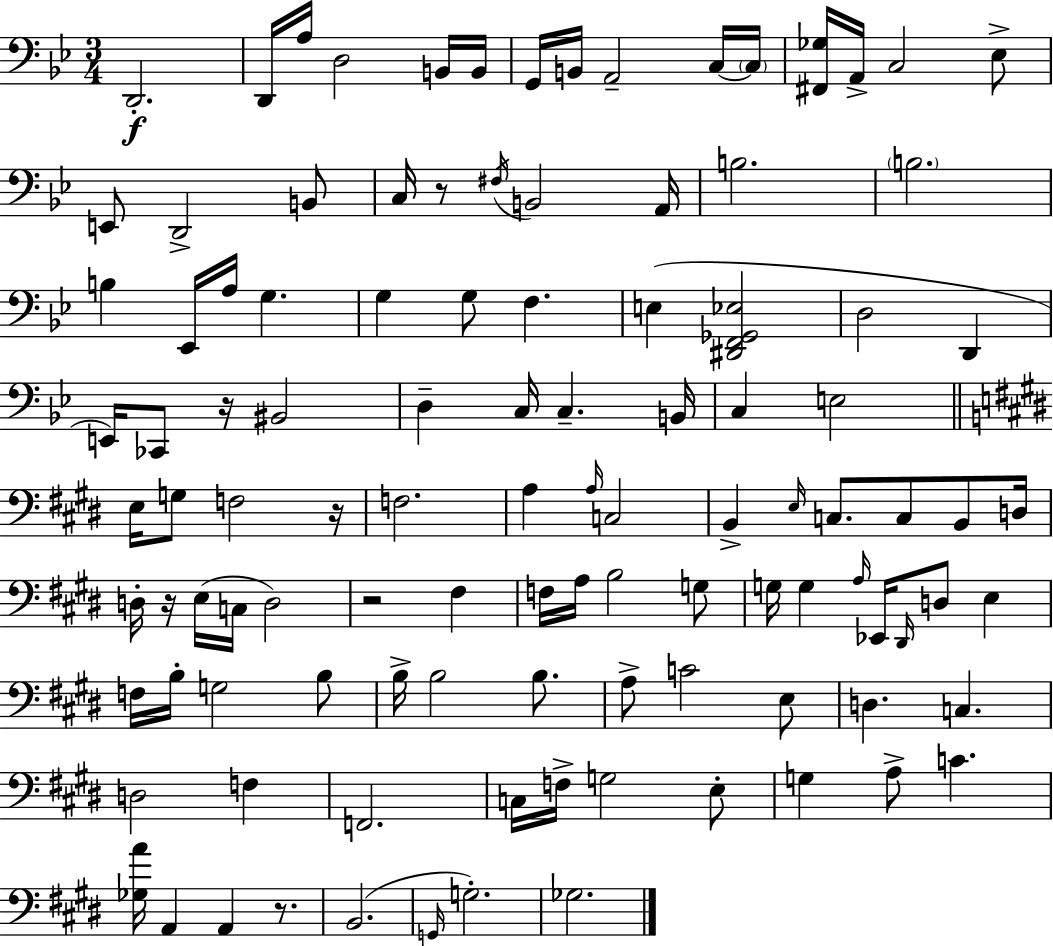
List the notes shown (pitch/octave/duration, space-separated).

D2/h. D2/s A3/s D3/h B2/s B2/s G2/s B2/s A2/h C3/s C3/s [F#2,Gb3]/s A2/s C3/h Eb3/e E2/e D2/h B2/e C3/s R/e {F#3/s} B2/h A2/s B3/h. B3/h. B3/q Eb2/s A3/s G3/q. G3/q G3/e F3/q. E3/q [D#2,F2,Gb2,Eb3]/h D3/h D2/q E2/s Cb2/e R/s B#2/h D3/q C3/s C3/q. B2/s C3/q E3/h E3/s G3/e F3/h R/s F3/h. A3/q {A3/s} C3/h B2/q {E3/s} C3/e. C3/e B2/e D3/s D3/s R/s E3/s C3/s D3/h R/h F#3/q F3/s A3/s B3/h G3/e G3/s G3/q {A3/s} Eb2/s {D#2/s} D3/e E3/q F3/s B3/s G3/h B3/e B3/s B3/h B3/e. A3/e C4/h E3/e D3/q. C3/q. D3/h F3/q F2/h. C3/s F3/s G3/h E3/e G3/q A3/e C4/q. [Gb3,A4]/s A2/q A2/q R/e. B2/h. {G2/s} G3/h. Gb3/h.